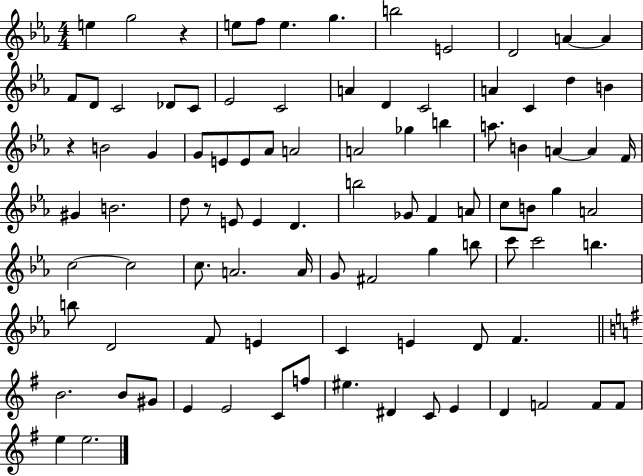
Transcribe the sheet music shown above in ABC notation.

X:1
T:
M:4/4
L:1/8
K:Eb
=e2 g4 z2 | =e f =e3 g3 | =b4 =E4 | D4 =A2- =A2 |
F D C4 _D C | E4 C4 | =A2 D2 C4 | =A2 C2 d2 =B2 |
z2 =B4 G2 | G =E =E A =A4 | =A4 _g2 =b2 | =a3/2 =B2 =A2- =A2 F/2 |
^G2 =B6 | d z =E =E2 D3 | =b4 _G F2 =A | c =B g2 =A4 |
c4- c4 | c3/2 =A6 =A/2 | G ^F4 g2 =b | c' c'4 =b3 |
=b D4 F =E2 | C2 =E2 D F3 ||
K:G
B6 B ^G | E2 E4 C =f | ^e3 ^D2 C =E2 | D2 =F4 =F =F |
e2 e6 |]